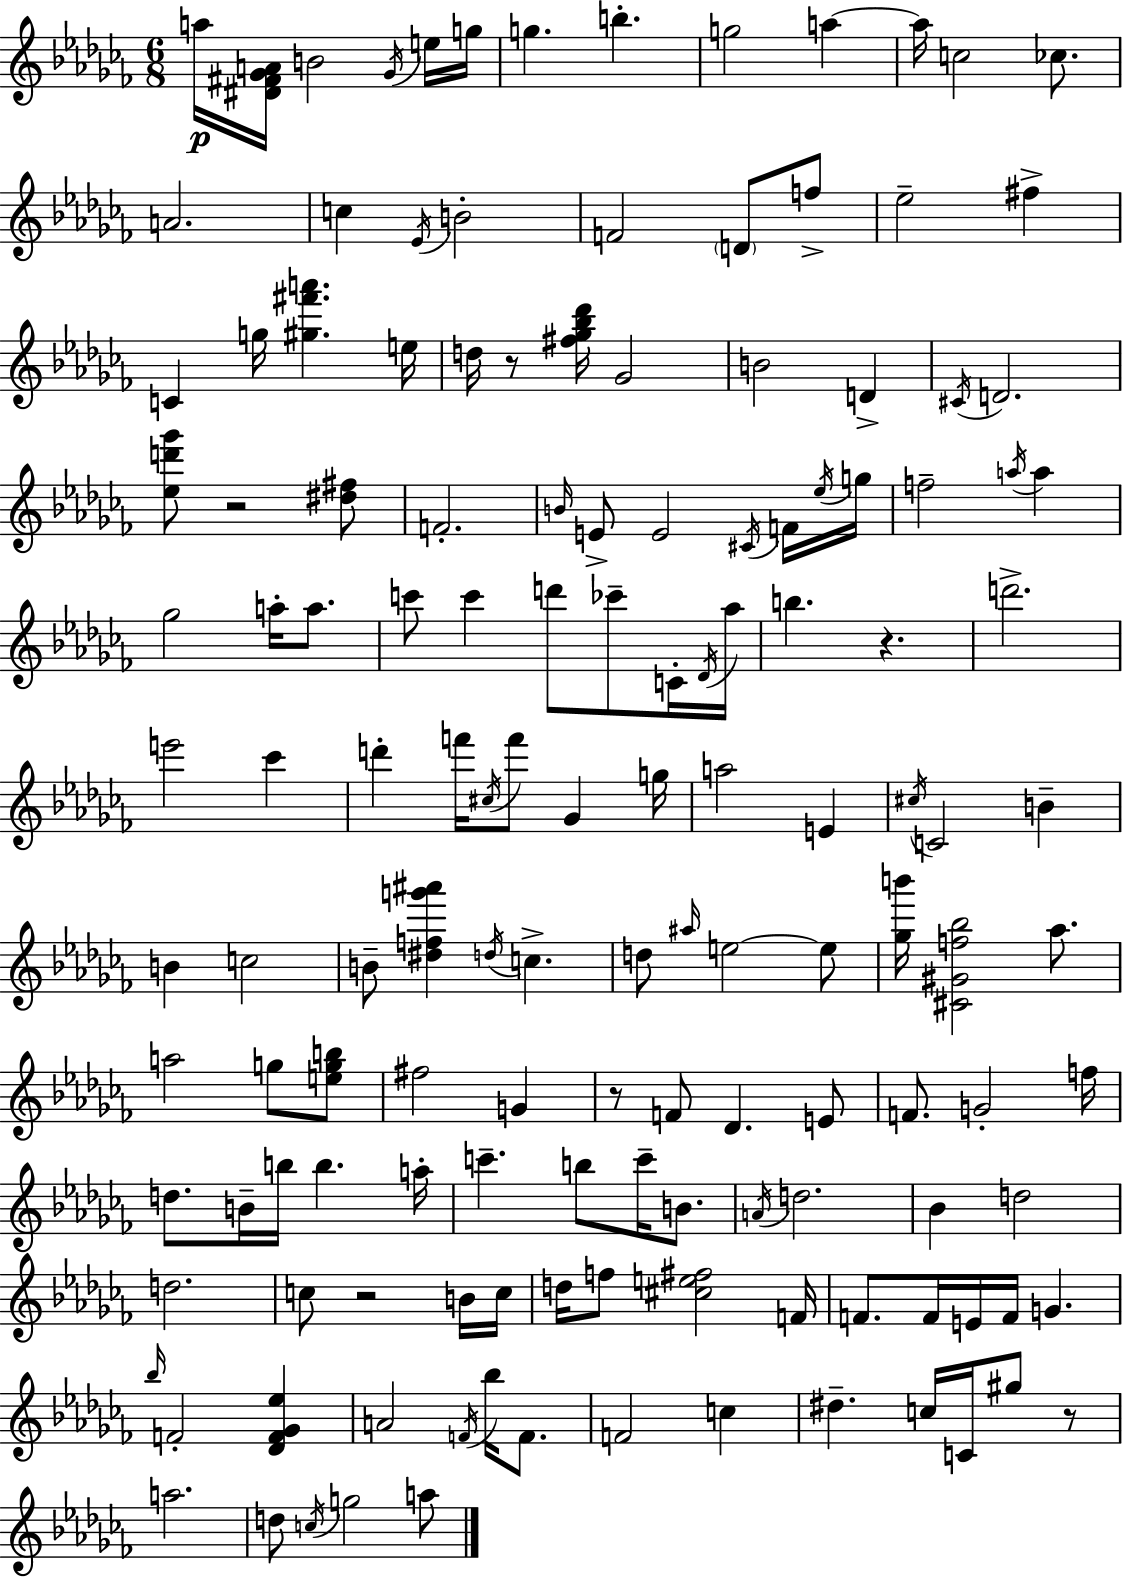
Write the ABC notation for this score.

X:1
T:
M:6/8
L:1/8
K:Abm
!p!=a/2 [^D^FG=A]/2 =B4 {/G/2} =e/2 =g/2 | =g3 .=b3 | =g4 =a2- | =a/2 =c4 _c3/2 |
=A6 | =c2 {/E/2} .=B4 | =F4 =D !accent!=f | !tenuto!e4 !accent!^f2 |
=C2 =g/2 [^g^f'=a']3 =e/2 | =d/2 z [^fgb_d']/2 G4 | =B4 !accent!=D2 | {/^C/2} =D6 |
[e=d'g'] z4 [^d^f] | .=F6 | {=B/2} !accent!=E =E4 {/^C/2} =F/2 {/_e/2} =g/2 | !tenuto!=f4 {/=a/2} =a2 |
g4 .=a/2 =a3/2 | =c' =c'2 =d' !tenuto!_c' .=C/2 {/_D/2} a/2 | =b3 z3 | !accent!=d'6 |
=e'4 c'2 | .=d'2 =f'/2 {/^c/2} =f' G2 =g/2 | =a4 =E2 | {/^c/2} =C4 !tenuto!=B2 |
=B2 =c4 | !tenuto!=B [^d=f=g'^a']2 {/=d/2} !accent!=c3 | =d {^a/2} =e4- =e | [g=b']/2 [^C^G=f_b]4 a3/2 |
=a4 =g [=e=g=b] | ^f4 =G2 | z =F D3 =E | =F3/2 .=G4 =f/2 |
=d3/2 !tenuto!=B/2 =b/2 =b3 .=a/2 | !tenuto!=c'3 =b !tenuto!=c'/2 =B3/2 | {/=A/2} =d6 | B2 =d4 |
=d6 | =c z4 =B/2 =c/2 | =d/2 =f [^c=e^f]4 =F/2 | =F3/2 =F/2 =E/2 =F/2 =G3 |
{b/2} .=F4 [D=FGe]2 | =A4 {/=F/2} b/2 =F3/2 | =F4 =c2 | !tenuto!^d3 =c/2 =C/2 ^g z |
=a6 | =d {/=c/2} =g4 =a |]